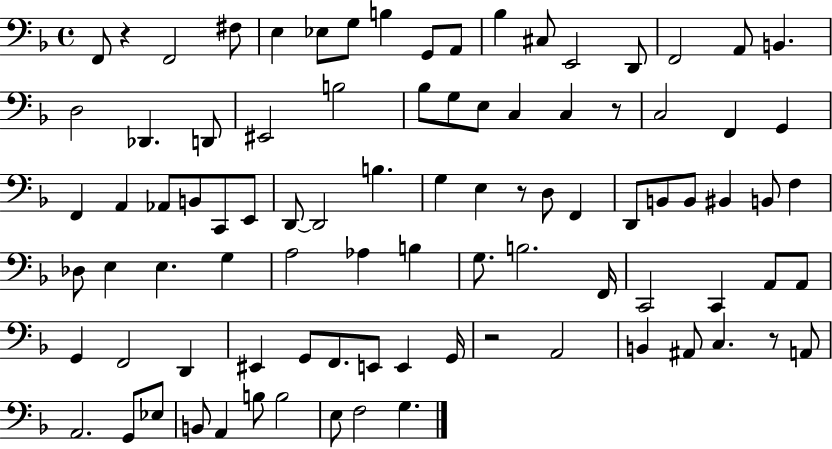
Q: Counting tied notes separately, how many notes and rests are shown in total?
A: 91